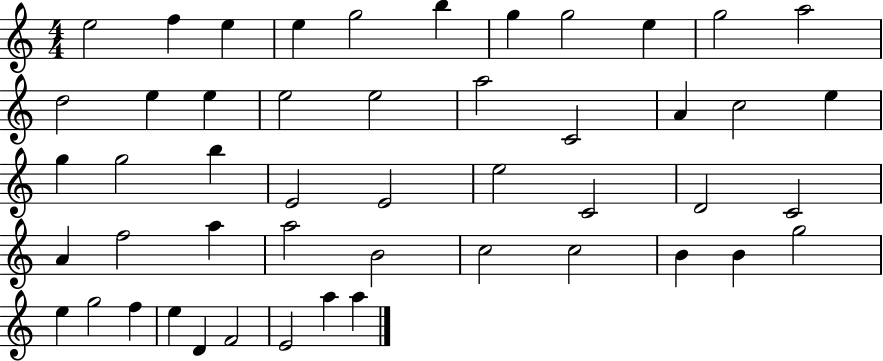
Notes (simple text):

E5/h F5/q E5/q E5/q G5/h B5/q G5/q G5/h E5/q G5/h A5/h D5/h E5/q E5/q E5/h E5/h A5/h C4/h A4/q C5/h E5/q G5/q G5/h B5/q E4/h E4/h E5/h C4/h D4/h C4/h A4/q F5/h A5/q A5/h B4/h C5/h C5/h B4/q B4/q G5/h E5/q G5/h F5/q E5/q D4/q F4/h E4/h A5/q A5/q